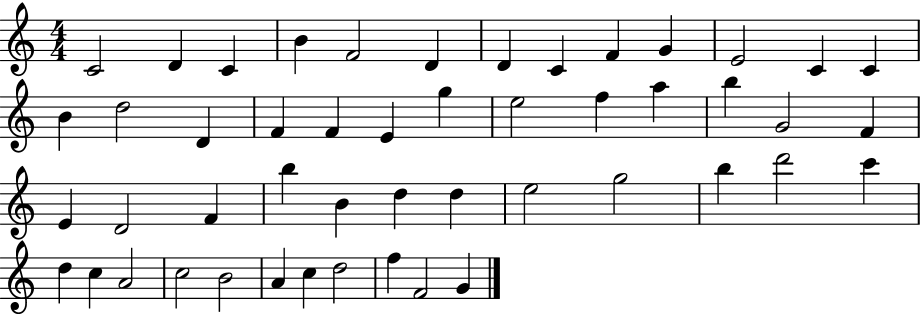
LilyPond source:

{
  \clef treble
  \numericTimeSignature
  \time 4/4
  \key c \major
  c'2 d'4 c'4 | b'4 f'2 d'4 | d'4 c'4 f'4 g'4 | e'2 c'4 c'4 | \break b'4 d''2 d'4 | f'4 f'4 e'4 g''4 | e''2 f''4 a''4 | b''4 g'2 f'4 | \break e'4 d'2 f'4 | b''4 b'4 d''4 d''4 | e''2 g''2 | b''4 d'''2 c'''4 | \break d''4 c''4 a'2 | c''2 b'2 | a'4 c''4 d''2 | f''4 f'2 g'4 | \break \bar "|."
}